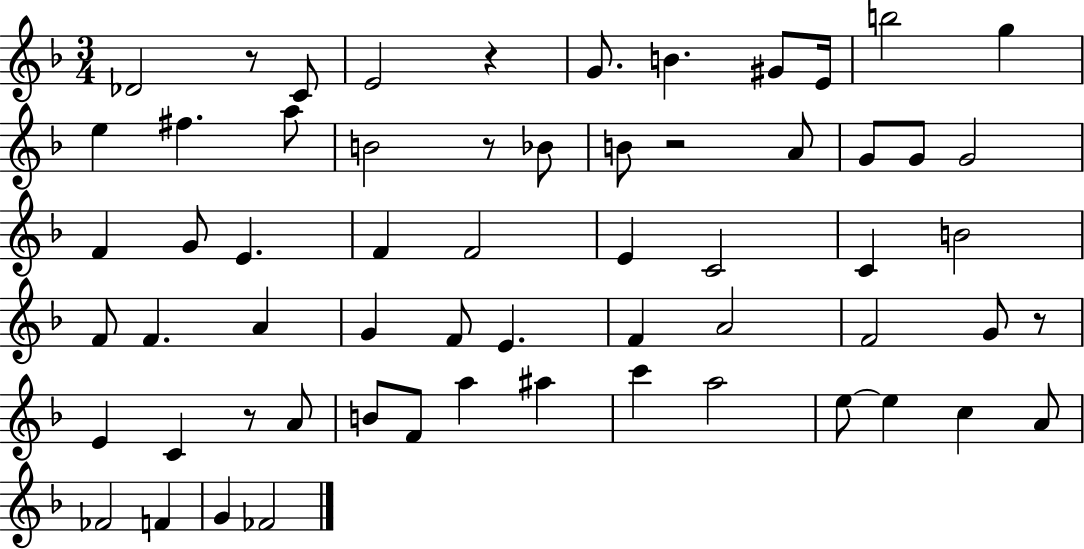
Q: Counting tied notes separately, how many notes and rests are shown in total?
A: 61